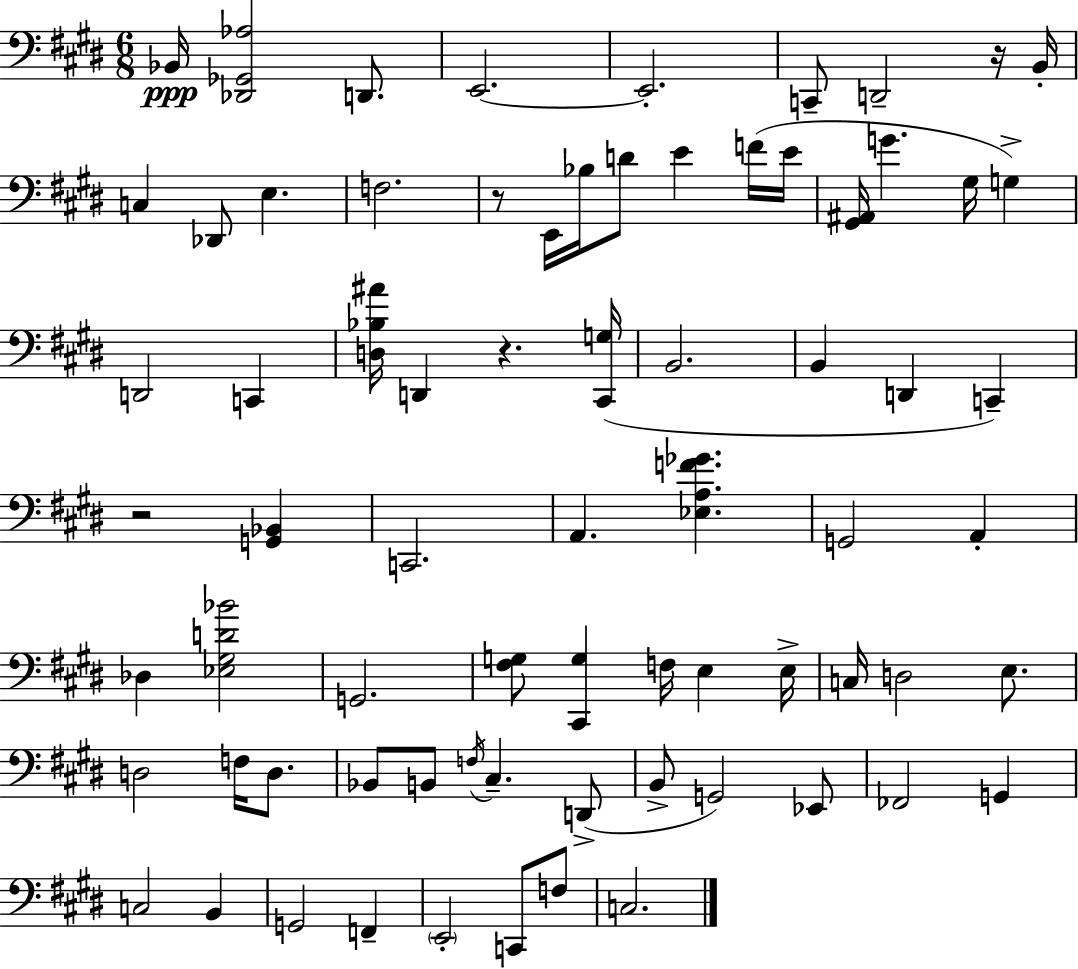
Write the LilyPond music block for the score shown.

{
  \clef bass
  \numericTimeSignature
  \time 6/8
  \key e \major
  bes,16\ppp <des, ges, aes>2 d,8. | e,2.~ | e,2.-. | c,8-- d,2-- r16 b,16-. | \break c4 des,8 e4. | f2. | r8 e,16 bes16 d'8 e'4 f'16( e'16 | <gis, ais,>16 g'4. gis16 g4->) | \break d,2 c,4 | <d bes ais'>16 d,4 r4. <cis, g>16( | b,2. | b,4 d,4 c,4--) | \break r2 <g, bes,>4 | c,2. | a,4. <ees a f' ges'>4. | g,2 a,4-. | \break des4 <ees gis d' bes'>2 | g,2. | <fis g>8 <cis, g>4 f16 e4 e16-> | c16 d2 e8. | \break d2 f16 d8. | bes,8 b,8 \acciaccatura { f16 } cis4.-- d,8->( | b,8-> g,2) ees,8 | fes,2 g,4 | \break c2 b,4 | g,2 f,4-- | \parenthesize e,2-. c,8 f8 | c2. | \break \bar "|."
}